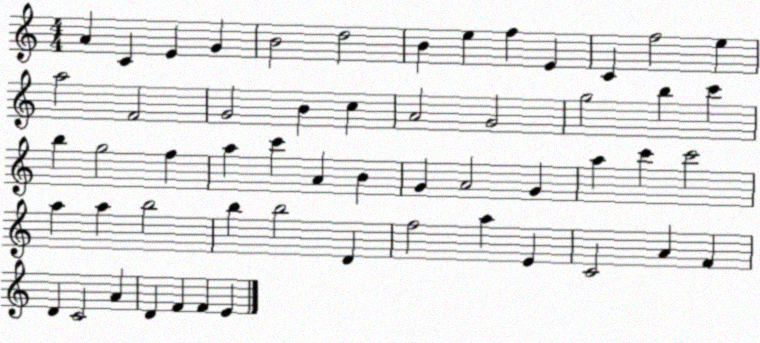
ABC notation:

X:1
T:
M:4/4
L:1/8
K:C
A2 C2 E2 G2 | B4 d4 | B2 e2 f2 E2 | C2 f4 e2 |
a4 F4 | G4 B2 c2 | A4 G4 | g4 b2 c'2 |
b2 g4 f2 | a2 c'2 A2 B2 | G2 A4 G2 | a2 c'2 c'4 |
a2 a2 b4 | b2 b4 D2 | f4 a2 E2 | C4 A2 F2 |
D2 C4 A2 | D2 F2 F2 E2 |]